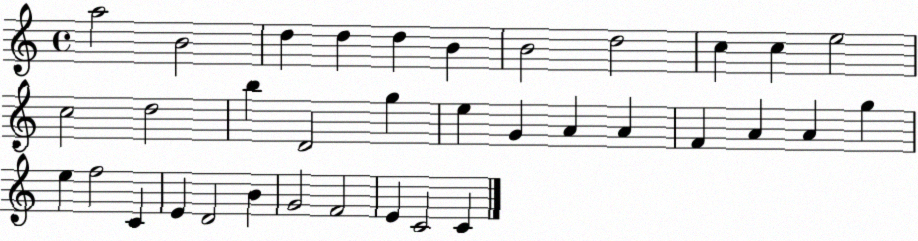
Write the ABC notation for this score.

X:1
T:
M:C
L:1/8
K:C
a4 B4 | d2 d2 d2 B2 | B4 d4 | c2 c2 e4 |
c4 d4 | b2 D4 g2 | e2 G2 A2 A2 | F2 A2 A2 g2 |
e2 f4 C2 | E2 D4 B2 | G4 F4 | E2 C4 C2 |]